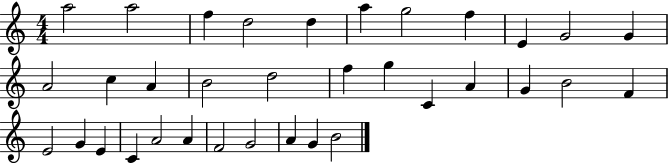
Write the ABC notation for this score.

X:1
T:
M:4/4
L:1/8
K:C
a4 a4 | f2 d4 d2 | a2 g4 f2 | E2 G4 G2 |
A4 c2 A2 | B4 d4 | f2 g2 C2 A2 | G2 B4 F2 |
E4 G2 E2 | C2 A4 A2 | F4 G4 | A2 G2 B4 |]